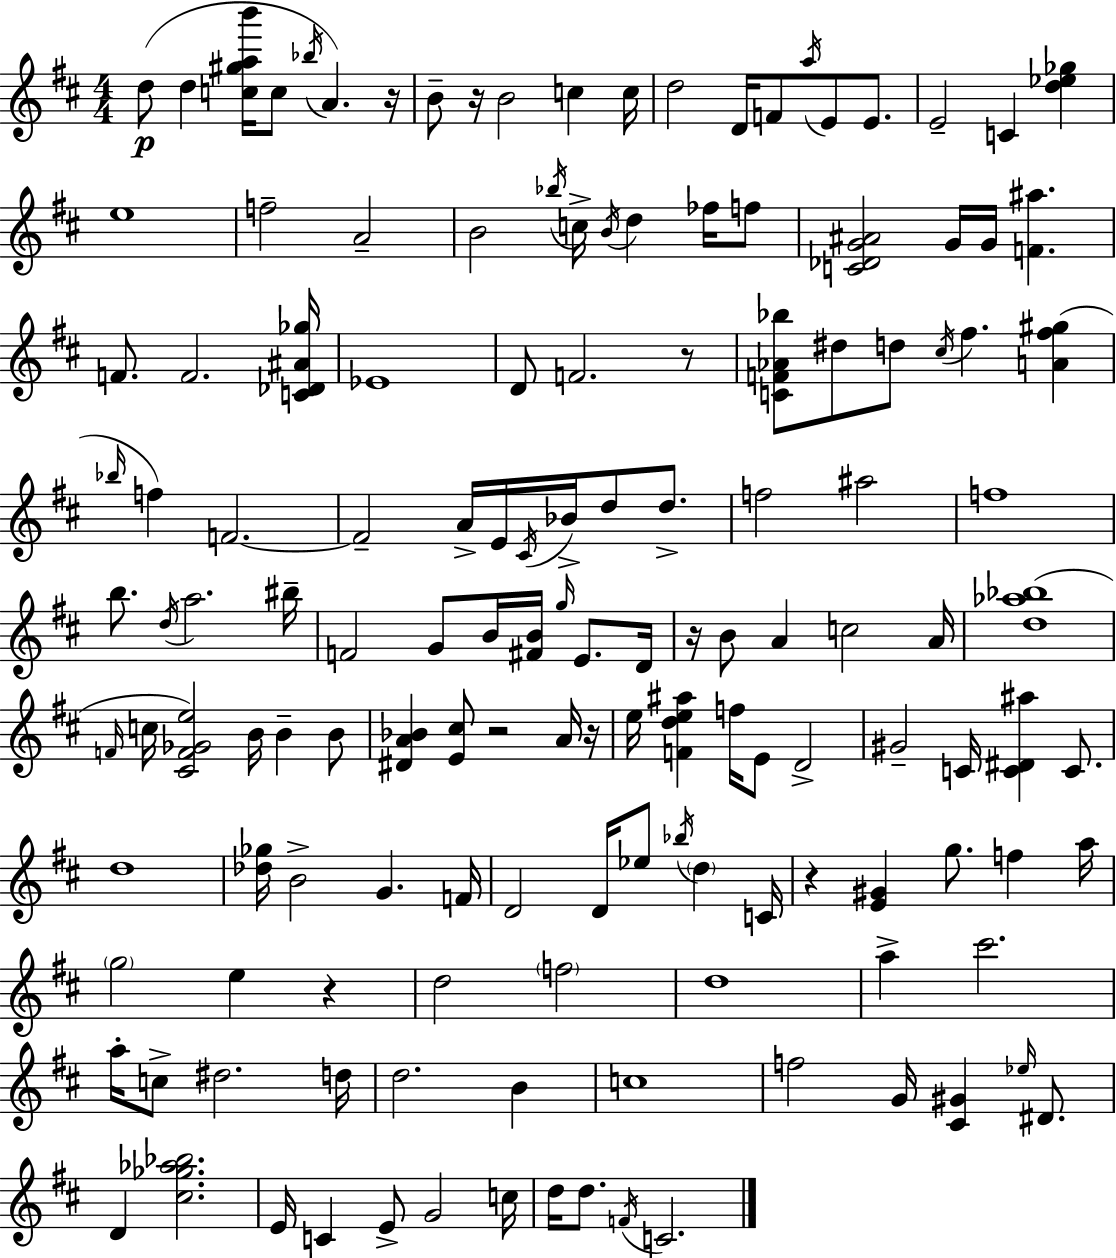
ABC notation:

X:1
T:
M:4/4
L:1/8
K:D
(!p!d d2 [=c^gab']/2 =c {/_b/2} A3) z/2 | !tenuto!B z/2 B4 =c2 =c/2 | d4 D/2 =F {/a/2} E E3/2 | !tenuto!E4 =C2 [d_e_g]2 |
e8 | !tenuto!=f4 !tenuto!A4 | B4 {/_b/2} !accent!=c/2 {/=B/2} d2 _f/2 =f | [=C_DG^A]4 G/2 G/2 [=F^a]3 |
=F3/2 =F6 [=C_D^A_g]/2 | _E8 | D =F6 z | [=C=F_A_b] ^d =d {/^c/2} ^f3 ([=A^f^g]2 |
{_b/2} =f2) =F6- | !tenuto!=F4 !accent!A/2 E/2 {/C/2} !accent!_B/2 d !accent!d3/2 | =f4 ^a4 | =f8 |
b3/2 {/d/2} a6 !tenuto!^b/2 | =F4 G B/2 [^FB]/2 {g/2} E3/2 D/2 | z/2 B A2 =c4 A/2 | ([d_a_b]8 |
{=F/2} =c/2 [^C=F_Ge]4) B/2 !tenuto!B2 B | [^DA_B]2 [Ec] z4 A/2 z/2 | e/2 [=Fde^a]2 =f/2 E !accent!D4 | !tenuto!^G4 =C/2 [=C^D^a]2 =C3/2 |
d8 | [_d_g]/2 !accent!B4 =G3 =F/2 | D4 D/2 _e {/_b/2} d2 =C/2 | z2 [E^G]2 =g3/2 =f2 a/2 |
g4 e2 z2 | d4 =f4 | d8 | !accent!a2 c'6 |
.a/2 !accent!=c ^d6 =d/2 | d6 B2 | =c8 | =f4 G/2 [C^G]2 {_e/2} ^D3/2 |
D2 [c_g_a_b]6 | E/2 =C2 !accent!E G4 =c/2 | d/2 d3/2 {/=F/2} =C6 |]